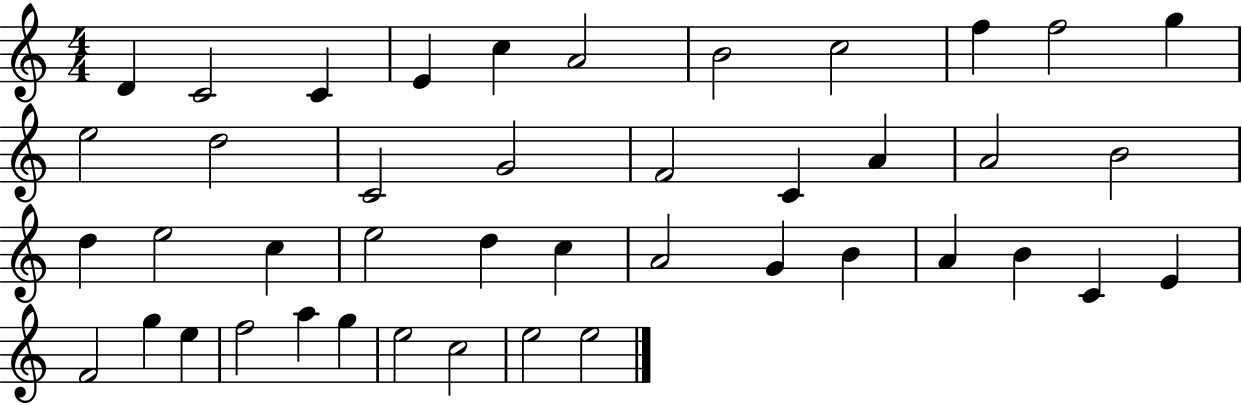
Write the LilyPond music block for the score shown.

{
  \clef treble
  \numericTimeSignature
  \time 4/4
  \key c \major
  d'4 c'2 c'4 | e'4 c''4 a'2 | b'2 c''2 | f''4 f''2 g''4 | \break e''2 d''2 | c'2 g'2 | f'2 c'4 a'4 | a'2 b'2 | \break d''4 e''2 c''4 | e''2 d''4 c''4 | a'2 g'4 b'4 | a'4 b'4 c'4 e'4 | \break f'2 g''4 e''4 | f''2 a''4 g''4 | e''2 c''2 | e''2 e''2 | \break \bar "|."
}